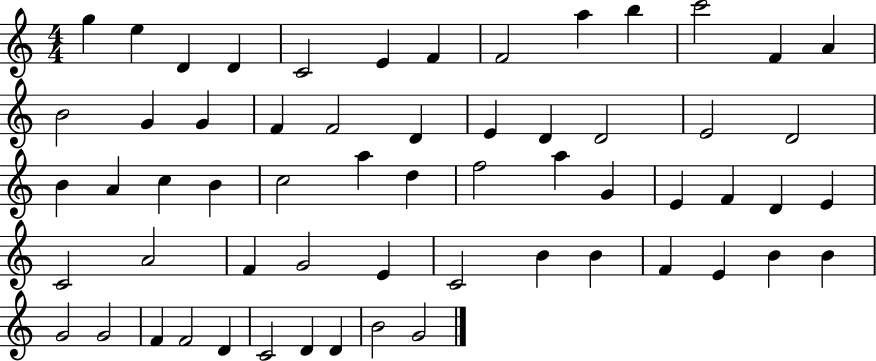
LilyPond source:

{
  \clef treble
  \numericTimeSignature
  \time 4/4
  \key c \major
  g''4 e''4 d'4 d'4 | c'2 e'4 f'4 | f'2 a''4 b''4 | c'''2 f'4 a'4 | \break b'2 g'4 g'4 | f'4 f'2 d'4 | e'4 d'4 d'2 | e'2 d'2 | \break b'4 a'4 c''4 b'4 | c''2 a''4 d''4 | f''2 a''4 g'4 | e'4 f'4 d'4 e'4 | \break c'2 a'2 | f'4 g'2 e'4 | c'2 b'4 b'4 | f'4 e'4 b'4 b'4 | \break g'2 g'2 | f'4 f'2 d'4 | c'2 d'4 d'4 | b'2 g'2 | \break \bar "|."
}